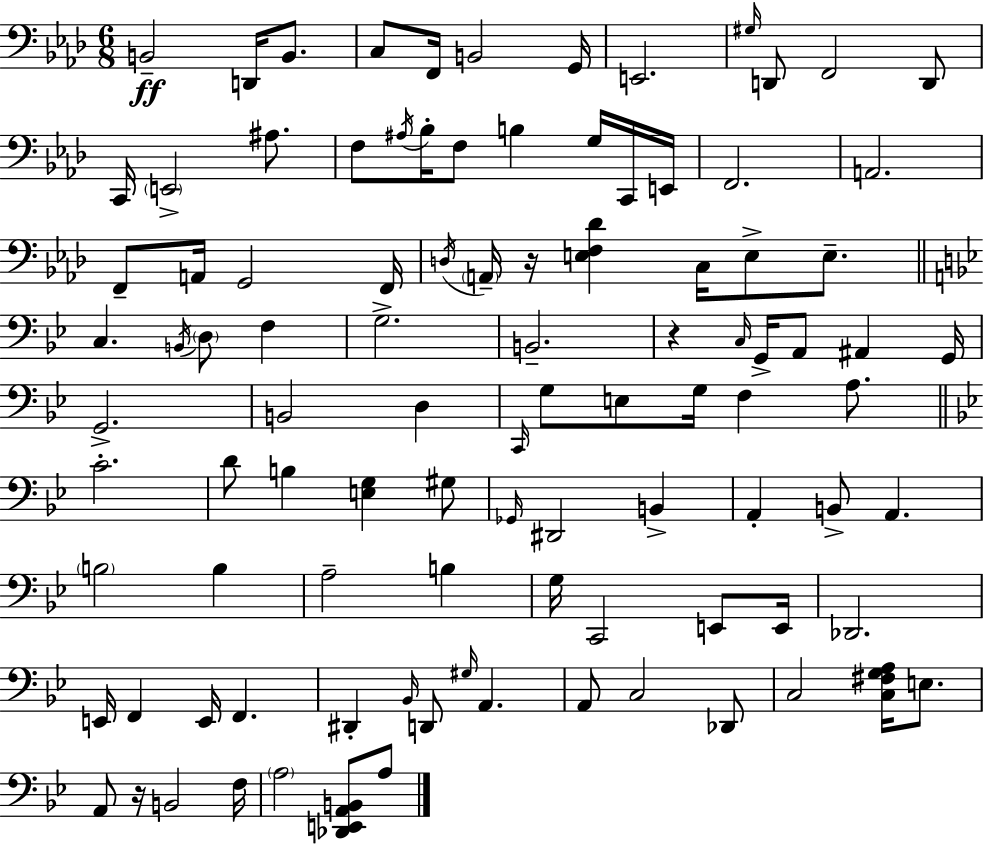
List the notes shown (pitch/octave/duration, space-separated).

B2/h D2/s B2/e. C3/e F2/s B2/h G2/s E2/h. {G#3/s} D2/e F2/h D2/e C2/s E2/h A#3/e. F3/e {A#3/s} Bb3/s F3/e B3/q G3/s C2/s E2/s F2/h. A2/h. F2/e A2/s G2/h F2/s {D3/s} A2/s R/s [E3,F3,Db4]/q C3/s E3/e E3/e. C3/q. {B2/s} D3/e F3/q G3/h. B2/h. R/q {C3/s} G2/s A2/e A#2/q G2/s G2/h. B2/h D3/q {C2/s} G3/e E3/e G3/s F3/q A3/e. C4/h. D4/e B3/q [E3,G3]/q G#3/e {Gb2/s} D#2/h B2/q A2/q B2/e A2/q. B3/h B3/q A3/h B3/q G3/s C2/h E2/e E2/s Db2/h. E2/s F2/q E2/s F2/q. D#2/q {Bb2/s} D2/e {G#3/s} A2/q. A2/e C3/h Db2/e C3/h [C3,F#3,G3,A3]/s E3/e. A2/e R/s B2/h F3/s A3/h [Db2,E2,A2,B2]/e A3/e